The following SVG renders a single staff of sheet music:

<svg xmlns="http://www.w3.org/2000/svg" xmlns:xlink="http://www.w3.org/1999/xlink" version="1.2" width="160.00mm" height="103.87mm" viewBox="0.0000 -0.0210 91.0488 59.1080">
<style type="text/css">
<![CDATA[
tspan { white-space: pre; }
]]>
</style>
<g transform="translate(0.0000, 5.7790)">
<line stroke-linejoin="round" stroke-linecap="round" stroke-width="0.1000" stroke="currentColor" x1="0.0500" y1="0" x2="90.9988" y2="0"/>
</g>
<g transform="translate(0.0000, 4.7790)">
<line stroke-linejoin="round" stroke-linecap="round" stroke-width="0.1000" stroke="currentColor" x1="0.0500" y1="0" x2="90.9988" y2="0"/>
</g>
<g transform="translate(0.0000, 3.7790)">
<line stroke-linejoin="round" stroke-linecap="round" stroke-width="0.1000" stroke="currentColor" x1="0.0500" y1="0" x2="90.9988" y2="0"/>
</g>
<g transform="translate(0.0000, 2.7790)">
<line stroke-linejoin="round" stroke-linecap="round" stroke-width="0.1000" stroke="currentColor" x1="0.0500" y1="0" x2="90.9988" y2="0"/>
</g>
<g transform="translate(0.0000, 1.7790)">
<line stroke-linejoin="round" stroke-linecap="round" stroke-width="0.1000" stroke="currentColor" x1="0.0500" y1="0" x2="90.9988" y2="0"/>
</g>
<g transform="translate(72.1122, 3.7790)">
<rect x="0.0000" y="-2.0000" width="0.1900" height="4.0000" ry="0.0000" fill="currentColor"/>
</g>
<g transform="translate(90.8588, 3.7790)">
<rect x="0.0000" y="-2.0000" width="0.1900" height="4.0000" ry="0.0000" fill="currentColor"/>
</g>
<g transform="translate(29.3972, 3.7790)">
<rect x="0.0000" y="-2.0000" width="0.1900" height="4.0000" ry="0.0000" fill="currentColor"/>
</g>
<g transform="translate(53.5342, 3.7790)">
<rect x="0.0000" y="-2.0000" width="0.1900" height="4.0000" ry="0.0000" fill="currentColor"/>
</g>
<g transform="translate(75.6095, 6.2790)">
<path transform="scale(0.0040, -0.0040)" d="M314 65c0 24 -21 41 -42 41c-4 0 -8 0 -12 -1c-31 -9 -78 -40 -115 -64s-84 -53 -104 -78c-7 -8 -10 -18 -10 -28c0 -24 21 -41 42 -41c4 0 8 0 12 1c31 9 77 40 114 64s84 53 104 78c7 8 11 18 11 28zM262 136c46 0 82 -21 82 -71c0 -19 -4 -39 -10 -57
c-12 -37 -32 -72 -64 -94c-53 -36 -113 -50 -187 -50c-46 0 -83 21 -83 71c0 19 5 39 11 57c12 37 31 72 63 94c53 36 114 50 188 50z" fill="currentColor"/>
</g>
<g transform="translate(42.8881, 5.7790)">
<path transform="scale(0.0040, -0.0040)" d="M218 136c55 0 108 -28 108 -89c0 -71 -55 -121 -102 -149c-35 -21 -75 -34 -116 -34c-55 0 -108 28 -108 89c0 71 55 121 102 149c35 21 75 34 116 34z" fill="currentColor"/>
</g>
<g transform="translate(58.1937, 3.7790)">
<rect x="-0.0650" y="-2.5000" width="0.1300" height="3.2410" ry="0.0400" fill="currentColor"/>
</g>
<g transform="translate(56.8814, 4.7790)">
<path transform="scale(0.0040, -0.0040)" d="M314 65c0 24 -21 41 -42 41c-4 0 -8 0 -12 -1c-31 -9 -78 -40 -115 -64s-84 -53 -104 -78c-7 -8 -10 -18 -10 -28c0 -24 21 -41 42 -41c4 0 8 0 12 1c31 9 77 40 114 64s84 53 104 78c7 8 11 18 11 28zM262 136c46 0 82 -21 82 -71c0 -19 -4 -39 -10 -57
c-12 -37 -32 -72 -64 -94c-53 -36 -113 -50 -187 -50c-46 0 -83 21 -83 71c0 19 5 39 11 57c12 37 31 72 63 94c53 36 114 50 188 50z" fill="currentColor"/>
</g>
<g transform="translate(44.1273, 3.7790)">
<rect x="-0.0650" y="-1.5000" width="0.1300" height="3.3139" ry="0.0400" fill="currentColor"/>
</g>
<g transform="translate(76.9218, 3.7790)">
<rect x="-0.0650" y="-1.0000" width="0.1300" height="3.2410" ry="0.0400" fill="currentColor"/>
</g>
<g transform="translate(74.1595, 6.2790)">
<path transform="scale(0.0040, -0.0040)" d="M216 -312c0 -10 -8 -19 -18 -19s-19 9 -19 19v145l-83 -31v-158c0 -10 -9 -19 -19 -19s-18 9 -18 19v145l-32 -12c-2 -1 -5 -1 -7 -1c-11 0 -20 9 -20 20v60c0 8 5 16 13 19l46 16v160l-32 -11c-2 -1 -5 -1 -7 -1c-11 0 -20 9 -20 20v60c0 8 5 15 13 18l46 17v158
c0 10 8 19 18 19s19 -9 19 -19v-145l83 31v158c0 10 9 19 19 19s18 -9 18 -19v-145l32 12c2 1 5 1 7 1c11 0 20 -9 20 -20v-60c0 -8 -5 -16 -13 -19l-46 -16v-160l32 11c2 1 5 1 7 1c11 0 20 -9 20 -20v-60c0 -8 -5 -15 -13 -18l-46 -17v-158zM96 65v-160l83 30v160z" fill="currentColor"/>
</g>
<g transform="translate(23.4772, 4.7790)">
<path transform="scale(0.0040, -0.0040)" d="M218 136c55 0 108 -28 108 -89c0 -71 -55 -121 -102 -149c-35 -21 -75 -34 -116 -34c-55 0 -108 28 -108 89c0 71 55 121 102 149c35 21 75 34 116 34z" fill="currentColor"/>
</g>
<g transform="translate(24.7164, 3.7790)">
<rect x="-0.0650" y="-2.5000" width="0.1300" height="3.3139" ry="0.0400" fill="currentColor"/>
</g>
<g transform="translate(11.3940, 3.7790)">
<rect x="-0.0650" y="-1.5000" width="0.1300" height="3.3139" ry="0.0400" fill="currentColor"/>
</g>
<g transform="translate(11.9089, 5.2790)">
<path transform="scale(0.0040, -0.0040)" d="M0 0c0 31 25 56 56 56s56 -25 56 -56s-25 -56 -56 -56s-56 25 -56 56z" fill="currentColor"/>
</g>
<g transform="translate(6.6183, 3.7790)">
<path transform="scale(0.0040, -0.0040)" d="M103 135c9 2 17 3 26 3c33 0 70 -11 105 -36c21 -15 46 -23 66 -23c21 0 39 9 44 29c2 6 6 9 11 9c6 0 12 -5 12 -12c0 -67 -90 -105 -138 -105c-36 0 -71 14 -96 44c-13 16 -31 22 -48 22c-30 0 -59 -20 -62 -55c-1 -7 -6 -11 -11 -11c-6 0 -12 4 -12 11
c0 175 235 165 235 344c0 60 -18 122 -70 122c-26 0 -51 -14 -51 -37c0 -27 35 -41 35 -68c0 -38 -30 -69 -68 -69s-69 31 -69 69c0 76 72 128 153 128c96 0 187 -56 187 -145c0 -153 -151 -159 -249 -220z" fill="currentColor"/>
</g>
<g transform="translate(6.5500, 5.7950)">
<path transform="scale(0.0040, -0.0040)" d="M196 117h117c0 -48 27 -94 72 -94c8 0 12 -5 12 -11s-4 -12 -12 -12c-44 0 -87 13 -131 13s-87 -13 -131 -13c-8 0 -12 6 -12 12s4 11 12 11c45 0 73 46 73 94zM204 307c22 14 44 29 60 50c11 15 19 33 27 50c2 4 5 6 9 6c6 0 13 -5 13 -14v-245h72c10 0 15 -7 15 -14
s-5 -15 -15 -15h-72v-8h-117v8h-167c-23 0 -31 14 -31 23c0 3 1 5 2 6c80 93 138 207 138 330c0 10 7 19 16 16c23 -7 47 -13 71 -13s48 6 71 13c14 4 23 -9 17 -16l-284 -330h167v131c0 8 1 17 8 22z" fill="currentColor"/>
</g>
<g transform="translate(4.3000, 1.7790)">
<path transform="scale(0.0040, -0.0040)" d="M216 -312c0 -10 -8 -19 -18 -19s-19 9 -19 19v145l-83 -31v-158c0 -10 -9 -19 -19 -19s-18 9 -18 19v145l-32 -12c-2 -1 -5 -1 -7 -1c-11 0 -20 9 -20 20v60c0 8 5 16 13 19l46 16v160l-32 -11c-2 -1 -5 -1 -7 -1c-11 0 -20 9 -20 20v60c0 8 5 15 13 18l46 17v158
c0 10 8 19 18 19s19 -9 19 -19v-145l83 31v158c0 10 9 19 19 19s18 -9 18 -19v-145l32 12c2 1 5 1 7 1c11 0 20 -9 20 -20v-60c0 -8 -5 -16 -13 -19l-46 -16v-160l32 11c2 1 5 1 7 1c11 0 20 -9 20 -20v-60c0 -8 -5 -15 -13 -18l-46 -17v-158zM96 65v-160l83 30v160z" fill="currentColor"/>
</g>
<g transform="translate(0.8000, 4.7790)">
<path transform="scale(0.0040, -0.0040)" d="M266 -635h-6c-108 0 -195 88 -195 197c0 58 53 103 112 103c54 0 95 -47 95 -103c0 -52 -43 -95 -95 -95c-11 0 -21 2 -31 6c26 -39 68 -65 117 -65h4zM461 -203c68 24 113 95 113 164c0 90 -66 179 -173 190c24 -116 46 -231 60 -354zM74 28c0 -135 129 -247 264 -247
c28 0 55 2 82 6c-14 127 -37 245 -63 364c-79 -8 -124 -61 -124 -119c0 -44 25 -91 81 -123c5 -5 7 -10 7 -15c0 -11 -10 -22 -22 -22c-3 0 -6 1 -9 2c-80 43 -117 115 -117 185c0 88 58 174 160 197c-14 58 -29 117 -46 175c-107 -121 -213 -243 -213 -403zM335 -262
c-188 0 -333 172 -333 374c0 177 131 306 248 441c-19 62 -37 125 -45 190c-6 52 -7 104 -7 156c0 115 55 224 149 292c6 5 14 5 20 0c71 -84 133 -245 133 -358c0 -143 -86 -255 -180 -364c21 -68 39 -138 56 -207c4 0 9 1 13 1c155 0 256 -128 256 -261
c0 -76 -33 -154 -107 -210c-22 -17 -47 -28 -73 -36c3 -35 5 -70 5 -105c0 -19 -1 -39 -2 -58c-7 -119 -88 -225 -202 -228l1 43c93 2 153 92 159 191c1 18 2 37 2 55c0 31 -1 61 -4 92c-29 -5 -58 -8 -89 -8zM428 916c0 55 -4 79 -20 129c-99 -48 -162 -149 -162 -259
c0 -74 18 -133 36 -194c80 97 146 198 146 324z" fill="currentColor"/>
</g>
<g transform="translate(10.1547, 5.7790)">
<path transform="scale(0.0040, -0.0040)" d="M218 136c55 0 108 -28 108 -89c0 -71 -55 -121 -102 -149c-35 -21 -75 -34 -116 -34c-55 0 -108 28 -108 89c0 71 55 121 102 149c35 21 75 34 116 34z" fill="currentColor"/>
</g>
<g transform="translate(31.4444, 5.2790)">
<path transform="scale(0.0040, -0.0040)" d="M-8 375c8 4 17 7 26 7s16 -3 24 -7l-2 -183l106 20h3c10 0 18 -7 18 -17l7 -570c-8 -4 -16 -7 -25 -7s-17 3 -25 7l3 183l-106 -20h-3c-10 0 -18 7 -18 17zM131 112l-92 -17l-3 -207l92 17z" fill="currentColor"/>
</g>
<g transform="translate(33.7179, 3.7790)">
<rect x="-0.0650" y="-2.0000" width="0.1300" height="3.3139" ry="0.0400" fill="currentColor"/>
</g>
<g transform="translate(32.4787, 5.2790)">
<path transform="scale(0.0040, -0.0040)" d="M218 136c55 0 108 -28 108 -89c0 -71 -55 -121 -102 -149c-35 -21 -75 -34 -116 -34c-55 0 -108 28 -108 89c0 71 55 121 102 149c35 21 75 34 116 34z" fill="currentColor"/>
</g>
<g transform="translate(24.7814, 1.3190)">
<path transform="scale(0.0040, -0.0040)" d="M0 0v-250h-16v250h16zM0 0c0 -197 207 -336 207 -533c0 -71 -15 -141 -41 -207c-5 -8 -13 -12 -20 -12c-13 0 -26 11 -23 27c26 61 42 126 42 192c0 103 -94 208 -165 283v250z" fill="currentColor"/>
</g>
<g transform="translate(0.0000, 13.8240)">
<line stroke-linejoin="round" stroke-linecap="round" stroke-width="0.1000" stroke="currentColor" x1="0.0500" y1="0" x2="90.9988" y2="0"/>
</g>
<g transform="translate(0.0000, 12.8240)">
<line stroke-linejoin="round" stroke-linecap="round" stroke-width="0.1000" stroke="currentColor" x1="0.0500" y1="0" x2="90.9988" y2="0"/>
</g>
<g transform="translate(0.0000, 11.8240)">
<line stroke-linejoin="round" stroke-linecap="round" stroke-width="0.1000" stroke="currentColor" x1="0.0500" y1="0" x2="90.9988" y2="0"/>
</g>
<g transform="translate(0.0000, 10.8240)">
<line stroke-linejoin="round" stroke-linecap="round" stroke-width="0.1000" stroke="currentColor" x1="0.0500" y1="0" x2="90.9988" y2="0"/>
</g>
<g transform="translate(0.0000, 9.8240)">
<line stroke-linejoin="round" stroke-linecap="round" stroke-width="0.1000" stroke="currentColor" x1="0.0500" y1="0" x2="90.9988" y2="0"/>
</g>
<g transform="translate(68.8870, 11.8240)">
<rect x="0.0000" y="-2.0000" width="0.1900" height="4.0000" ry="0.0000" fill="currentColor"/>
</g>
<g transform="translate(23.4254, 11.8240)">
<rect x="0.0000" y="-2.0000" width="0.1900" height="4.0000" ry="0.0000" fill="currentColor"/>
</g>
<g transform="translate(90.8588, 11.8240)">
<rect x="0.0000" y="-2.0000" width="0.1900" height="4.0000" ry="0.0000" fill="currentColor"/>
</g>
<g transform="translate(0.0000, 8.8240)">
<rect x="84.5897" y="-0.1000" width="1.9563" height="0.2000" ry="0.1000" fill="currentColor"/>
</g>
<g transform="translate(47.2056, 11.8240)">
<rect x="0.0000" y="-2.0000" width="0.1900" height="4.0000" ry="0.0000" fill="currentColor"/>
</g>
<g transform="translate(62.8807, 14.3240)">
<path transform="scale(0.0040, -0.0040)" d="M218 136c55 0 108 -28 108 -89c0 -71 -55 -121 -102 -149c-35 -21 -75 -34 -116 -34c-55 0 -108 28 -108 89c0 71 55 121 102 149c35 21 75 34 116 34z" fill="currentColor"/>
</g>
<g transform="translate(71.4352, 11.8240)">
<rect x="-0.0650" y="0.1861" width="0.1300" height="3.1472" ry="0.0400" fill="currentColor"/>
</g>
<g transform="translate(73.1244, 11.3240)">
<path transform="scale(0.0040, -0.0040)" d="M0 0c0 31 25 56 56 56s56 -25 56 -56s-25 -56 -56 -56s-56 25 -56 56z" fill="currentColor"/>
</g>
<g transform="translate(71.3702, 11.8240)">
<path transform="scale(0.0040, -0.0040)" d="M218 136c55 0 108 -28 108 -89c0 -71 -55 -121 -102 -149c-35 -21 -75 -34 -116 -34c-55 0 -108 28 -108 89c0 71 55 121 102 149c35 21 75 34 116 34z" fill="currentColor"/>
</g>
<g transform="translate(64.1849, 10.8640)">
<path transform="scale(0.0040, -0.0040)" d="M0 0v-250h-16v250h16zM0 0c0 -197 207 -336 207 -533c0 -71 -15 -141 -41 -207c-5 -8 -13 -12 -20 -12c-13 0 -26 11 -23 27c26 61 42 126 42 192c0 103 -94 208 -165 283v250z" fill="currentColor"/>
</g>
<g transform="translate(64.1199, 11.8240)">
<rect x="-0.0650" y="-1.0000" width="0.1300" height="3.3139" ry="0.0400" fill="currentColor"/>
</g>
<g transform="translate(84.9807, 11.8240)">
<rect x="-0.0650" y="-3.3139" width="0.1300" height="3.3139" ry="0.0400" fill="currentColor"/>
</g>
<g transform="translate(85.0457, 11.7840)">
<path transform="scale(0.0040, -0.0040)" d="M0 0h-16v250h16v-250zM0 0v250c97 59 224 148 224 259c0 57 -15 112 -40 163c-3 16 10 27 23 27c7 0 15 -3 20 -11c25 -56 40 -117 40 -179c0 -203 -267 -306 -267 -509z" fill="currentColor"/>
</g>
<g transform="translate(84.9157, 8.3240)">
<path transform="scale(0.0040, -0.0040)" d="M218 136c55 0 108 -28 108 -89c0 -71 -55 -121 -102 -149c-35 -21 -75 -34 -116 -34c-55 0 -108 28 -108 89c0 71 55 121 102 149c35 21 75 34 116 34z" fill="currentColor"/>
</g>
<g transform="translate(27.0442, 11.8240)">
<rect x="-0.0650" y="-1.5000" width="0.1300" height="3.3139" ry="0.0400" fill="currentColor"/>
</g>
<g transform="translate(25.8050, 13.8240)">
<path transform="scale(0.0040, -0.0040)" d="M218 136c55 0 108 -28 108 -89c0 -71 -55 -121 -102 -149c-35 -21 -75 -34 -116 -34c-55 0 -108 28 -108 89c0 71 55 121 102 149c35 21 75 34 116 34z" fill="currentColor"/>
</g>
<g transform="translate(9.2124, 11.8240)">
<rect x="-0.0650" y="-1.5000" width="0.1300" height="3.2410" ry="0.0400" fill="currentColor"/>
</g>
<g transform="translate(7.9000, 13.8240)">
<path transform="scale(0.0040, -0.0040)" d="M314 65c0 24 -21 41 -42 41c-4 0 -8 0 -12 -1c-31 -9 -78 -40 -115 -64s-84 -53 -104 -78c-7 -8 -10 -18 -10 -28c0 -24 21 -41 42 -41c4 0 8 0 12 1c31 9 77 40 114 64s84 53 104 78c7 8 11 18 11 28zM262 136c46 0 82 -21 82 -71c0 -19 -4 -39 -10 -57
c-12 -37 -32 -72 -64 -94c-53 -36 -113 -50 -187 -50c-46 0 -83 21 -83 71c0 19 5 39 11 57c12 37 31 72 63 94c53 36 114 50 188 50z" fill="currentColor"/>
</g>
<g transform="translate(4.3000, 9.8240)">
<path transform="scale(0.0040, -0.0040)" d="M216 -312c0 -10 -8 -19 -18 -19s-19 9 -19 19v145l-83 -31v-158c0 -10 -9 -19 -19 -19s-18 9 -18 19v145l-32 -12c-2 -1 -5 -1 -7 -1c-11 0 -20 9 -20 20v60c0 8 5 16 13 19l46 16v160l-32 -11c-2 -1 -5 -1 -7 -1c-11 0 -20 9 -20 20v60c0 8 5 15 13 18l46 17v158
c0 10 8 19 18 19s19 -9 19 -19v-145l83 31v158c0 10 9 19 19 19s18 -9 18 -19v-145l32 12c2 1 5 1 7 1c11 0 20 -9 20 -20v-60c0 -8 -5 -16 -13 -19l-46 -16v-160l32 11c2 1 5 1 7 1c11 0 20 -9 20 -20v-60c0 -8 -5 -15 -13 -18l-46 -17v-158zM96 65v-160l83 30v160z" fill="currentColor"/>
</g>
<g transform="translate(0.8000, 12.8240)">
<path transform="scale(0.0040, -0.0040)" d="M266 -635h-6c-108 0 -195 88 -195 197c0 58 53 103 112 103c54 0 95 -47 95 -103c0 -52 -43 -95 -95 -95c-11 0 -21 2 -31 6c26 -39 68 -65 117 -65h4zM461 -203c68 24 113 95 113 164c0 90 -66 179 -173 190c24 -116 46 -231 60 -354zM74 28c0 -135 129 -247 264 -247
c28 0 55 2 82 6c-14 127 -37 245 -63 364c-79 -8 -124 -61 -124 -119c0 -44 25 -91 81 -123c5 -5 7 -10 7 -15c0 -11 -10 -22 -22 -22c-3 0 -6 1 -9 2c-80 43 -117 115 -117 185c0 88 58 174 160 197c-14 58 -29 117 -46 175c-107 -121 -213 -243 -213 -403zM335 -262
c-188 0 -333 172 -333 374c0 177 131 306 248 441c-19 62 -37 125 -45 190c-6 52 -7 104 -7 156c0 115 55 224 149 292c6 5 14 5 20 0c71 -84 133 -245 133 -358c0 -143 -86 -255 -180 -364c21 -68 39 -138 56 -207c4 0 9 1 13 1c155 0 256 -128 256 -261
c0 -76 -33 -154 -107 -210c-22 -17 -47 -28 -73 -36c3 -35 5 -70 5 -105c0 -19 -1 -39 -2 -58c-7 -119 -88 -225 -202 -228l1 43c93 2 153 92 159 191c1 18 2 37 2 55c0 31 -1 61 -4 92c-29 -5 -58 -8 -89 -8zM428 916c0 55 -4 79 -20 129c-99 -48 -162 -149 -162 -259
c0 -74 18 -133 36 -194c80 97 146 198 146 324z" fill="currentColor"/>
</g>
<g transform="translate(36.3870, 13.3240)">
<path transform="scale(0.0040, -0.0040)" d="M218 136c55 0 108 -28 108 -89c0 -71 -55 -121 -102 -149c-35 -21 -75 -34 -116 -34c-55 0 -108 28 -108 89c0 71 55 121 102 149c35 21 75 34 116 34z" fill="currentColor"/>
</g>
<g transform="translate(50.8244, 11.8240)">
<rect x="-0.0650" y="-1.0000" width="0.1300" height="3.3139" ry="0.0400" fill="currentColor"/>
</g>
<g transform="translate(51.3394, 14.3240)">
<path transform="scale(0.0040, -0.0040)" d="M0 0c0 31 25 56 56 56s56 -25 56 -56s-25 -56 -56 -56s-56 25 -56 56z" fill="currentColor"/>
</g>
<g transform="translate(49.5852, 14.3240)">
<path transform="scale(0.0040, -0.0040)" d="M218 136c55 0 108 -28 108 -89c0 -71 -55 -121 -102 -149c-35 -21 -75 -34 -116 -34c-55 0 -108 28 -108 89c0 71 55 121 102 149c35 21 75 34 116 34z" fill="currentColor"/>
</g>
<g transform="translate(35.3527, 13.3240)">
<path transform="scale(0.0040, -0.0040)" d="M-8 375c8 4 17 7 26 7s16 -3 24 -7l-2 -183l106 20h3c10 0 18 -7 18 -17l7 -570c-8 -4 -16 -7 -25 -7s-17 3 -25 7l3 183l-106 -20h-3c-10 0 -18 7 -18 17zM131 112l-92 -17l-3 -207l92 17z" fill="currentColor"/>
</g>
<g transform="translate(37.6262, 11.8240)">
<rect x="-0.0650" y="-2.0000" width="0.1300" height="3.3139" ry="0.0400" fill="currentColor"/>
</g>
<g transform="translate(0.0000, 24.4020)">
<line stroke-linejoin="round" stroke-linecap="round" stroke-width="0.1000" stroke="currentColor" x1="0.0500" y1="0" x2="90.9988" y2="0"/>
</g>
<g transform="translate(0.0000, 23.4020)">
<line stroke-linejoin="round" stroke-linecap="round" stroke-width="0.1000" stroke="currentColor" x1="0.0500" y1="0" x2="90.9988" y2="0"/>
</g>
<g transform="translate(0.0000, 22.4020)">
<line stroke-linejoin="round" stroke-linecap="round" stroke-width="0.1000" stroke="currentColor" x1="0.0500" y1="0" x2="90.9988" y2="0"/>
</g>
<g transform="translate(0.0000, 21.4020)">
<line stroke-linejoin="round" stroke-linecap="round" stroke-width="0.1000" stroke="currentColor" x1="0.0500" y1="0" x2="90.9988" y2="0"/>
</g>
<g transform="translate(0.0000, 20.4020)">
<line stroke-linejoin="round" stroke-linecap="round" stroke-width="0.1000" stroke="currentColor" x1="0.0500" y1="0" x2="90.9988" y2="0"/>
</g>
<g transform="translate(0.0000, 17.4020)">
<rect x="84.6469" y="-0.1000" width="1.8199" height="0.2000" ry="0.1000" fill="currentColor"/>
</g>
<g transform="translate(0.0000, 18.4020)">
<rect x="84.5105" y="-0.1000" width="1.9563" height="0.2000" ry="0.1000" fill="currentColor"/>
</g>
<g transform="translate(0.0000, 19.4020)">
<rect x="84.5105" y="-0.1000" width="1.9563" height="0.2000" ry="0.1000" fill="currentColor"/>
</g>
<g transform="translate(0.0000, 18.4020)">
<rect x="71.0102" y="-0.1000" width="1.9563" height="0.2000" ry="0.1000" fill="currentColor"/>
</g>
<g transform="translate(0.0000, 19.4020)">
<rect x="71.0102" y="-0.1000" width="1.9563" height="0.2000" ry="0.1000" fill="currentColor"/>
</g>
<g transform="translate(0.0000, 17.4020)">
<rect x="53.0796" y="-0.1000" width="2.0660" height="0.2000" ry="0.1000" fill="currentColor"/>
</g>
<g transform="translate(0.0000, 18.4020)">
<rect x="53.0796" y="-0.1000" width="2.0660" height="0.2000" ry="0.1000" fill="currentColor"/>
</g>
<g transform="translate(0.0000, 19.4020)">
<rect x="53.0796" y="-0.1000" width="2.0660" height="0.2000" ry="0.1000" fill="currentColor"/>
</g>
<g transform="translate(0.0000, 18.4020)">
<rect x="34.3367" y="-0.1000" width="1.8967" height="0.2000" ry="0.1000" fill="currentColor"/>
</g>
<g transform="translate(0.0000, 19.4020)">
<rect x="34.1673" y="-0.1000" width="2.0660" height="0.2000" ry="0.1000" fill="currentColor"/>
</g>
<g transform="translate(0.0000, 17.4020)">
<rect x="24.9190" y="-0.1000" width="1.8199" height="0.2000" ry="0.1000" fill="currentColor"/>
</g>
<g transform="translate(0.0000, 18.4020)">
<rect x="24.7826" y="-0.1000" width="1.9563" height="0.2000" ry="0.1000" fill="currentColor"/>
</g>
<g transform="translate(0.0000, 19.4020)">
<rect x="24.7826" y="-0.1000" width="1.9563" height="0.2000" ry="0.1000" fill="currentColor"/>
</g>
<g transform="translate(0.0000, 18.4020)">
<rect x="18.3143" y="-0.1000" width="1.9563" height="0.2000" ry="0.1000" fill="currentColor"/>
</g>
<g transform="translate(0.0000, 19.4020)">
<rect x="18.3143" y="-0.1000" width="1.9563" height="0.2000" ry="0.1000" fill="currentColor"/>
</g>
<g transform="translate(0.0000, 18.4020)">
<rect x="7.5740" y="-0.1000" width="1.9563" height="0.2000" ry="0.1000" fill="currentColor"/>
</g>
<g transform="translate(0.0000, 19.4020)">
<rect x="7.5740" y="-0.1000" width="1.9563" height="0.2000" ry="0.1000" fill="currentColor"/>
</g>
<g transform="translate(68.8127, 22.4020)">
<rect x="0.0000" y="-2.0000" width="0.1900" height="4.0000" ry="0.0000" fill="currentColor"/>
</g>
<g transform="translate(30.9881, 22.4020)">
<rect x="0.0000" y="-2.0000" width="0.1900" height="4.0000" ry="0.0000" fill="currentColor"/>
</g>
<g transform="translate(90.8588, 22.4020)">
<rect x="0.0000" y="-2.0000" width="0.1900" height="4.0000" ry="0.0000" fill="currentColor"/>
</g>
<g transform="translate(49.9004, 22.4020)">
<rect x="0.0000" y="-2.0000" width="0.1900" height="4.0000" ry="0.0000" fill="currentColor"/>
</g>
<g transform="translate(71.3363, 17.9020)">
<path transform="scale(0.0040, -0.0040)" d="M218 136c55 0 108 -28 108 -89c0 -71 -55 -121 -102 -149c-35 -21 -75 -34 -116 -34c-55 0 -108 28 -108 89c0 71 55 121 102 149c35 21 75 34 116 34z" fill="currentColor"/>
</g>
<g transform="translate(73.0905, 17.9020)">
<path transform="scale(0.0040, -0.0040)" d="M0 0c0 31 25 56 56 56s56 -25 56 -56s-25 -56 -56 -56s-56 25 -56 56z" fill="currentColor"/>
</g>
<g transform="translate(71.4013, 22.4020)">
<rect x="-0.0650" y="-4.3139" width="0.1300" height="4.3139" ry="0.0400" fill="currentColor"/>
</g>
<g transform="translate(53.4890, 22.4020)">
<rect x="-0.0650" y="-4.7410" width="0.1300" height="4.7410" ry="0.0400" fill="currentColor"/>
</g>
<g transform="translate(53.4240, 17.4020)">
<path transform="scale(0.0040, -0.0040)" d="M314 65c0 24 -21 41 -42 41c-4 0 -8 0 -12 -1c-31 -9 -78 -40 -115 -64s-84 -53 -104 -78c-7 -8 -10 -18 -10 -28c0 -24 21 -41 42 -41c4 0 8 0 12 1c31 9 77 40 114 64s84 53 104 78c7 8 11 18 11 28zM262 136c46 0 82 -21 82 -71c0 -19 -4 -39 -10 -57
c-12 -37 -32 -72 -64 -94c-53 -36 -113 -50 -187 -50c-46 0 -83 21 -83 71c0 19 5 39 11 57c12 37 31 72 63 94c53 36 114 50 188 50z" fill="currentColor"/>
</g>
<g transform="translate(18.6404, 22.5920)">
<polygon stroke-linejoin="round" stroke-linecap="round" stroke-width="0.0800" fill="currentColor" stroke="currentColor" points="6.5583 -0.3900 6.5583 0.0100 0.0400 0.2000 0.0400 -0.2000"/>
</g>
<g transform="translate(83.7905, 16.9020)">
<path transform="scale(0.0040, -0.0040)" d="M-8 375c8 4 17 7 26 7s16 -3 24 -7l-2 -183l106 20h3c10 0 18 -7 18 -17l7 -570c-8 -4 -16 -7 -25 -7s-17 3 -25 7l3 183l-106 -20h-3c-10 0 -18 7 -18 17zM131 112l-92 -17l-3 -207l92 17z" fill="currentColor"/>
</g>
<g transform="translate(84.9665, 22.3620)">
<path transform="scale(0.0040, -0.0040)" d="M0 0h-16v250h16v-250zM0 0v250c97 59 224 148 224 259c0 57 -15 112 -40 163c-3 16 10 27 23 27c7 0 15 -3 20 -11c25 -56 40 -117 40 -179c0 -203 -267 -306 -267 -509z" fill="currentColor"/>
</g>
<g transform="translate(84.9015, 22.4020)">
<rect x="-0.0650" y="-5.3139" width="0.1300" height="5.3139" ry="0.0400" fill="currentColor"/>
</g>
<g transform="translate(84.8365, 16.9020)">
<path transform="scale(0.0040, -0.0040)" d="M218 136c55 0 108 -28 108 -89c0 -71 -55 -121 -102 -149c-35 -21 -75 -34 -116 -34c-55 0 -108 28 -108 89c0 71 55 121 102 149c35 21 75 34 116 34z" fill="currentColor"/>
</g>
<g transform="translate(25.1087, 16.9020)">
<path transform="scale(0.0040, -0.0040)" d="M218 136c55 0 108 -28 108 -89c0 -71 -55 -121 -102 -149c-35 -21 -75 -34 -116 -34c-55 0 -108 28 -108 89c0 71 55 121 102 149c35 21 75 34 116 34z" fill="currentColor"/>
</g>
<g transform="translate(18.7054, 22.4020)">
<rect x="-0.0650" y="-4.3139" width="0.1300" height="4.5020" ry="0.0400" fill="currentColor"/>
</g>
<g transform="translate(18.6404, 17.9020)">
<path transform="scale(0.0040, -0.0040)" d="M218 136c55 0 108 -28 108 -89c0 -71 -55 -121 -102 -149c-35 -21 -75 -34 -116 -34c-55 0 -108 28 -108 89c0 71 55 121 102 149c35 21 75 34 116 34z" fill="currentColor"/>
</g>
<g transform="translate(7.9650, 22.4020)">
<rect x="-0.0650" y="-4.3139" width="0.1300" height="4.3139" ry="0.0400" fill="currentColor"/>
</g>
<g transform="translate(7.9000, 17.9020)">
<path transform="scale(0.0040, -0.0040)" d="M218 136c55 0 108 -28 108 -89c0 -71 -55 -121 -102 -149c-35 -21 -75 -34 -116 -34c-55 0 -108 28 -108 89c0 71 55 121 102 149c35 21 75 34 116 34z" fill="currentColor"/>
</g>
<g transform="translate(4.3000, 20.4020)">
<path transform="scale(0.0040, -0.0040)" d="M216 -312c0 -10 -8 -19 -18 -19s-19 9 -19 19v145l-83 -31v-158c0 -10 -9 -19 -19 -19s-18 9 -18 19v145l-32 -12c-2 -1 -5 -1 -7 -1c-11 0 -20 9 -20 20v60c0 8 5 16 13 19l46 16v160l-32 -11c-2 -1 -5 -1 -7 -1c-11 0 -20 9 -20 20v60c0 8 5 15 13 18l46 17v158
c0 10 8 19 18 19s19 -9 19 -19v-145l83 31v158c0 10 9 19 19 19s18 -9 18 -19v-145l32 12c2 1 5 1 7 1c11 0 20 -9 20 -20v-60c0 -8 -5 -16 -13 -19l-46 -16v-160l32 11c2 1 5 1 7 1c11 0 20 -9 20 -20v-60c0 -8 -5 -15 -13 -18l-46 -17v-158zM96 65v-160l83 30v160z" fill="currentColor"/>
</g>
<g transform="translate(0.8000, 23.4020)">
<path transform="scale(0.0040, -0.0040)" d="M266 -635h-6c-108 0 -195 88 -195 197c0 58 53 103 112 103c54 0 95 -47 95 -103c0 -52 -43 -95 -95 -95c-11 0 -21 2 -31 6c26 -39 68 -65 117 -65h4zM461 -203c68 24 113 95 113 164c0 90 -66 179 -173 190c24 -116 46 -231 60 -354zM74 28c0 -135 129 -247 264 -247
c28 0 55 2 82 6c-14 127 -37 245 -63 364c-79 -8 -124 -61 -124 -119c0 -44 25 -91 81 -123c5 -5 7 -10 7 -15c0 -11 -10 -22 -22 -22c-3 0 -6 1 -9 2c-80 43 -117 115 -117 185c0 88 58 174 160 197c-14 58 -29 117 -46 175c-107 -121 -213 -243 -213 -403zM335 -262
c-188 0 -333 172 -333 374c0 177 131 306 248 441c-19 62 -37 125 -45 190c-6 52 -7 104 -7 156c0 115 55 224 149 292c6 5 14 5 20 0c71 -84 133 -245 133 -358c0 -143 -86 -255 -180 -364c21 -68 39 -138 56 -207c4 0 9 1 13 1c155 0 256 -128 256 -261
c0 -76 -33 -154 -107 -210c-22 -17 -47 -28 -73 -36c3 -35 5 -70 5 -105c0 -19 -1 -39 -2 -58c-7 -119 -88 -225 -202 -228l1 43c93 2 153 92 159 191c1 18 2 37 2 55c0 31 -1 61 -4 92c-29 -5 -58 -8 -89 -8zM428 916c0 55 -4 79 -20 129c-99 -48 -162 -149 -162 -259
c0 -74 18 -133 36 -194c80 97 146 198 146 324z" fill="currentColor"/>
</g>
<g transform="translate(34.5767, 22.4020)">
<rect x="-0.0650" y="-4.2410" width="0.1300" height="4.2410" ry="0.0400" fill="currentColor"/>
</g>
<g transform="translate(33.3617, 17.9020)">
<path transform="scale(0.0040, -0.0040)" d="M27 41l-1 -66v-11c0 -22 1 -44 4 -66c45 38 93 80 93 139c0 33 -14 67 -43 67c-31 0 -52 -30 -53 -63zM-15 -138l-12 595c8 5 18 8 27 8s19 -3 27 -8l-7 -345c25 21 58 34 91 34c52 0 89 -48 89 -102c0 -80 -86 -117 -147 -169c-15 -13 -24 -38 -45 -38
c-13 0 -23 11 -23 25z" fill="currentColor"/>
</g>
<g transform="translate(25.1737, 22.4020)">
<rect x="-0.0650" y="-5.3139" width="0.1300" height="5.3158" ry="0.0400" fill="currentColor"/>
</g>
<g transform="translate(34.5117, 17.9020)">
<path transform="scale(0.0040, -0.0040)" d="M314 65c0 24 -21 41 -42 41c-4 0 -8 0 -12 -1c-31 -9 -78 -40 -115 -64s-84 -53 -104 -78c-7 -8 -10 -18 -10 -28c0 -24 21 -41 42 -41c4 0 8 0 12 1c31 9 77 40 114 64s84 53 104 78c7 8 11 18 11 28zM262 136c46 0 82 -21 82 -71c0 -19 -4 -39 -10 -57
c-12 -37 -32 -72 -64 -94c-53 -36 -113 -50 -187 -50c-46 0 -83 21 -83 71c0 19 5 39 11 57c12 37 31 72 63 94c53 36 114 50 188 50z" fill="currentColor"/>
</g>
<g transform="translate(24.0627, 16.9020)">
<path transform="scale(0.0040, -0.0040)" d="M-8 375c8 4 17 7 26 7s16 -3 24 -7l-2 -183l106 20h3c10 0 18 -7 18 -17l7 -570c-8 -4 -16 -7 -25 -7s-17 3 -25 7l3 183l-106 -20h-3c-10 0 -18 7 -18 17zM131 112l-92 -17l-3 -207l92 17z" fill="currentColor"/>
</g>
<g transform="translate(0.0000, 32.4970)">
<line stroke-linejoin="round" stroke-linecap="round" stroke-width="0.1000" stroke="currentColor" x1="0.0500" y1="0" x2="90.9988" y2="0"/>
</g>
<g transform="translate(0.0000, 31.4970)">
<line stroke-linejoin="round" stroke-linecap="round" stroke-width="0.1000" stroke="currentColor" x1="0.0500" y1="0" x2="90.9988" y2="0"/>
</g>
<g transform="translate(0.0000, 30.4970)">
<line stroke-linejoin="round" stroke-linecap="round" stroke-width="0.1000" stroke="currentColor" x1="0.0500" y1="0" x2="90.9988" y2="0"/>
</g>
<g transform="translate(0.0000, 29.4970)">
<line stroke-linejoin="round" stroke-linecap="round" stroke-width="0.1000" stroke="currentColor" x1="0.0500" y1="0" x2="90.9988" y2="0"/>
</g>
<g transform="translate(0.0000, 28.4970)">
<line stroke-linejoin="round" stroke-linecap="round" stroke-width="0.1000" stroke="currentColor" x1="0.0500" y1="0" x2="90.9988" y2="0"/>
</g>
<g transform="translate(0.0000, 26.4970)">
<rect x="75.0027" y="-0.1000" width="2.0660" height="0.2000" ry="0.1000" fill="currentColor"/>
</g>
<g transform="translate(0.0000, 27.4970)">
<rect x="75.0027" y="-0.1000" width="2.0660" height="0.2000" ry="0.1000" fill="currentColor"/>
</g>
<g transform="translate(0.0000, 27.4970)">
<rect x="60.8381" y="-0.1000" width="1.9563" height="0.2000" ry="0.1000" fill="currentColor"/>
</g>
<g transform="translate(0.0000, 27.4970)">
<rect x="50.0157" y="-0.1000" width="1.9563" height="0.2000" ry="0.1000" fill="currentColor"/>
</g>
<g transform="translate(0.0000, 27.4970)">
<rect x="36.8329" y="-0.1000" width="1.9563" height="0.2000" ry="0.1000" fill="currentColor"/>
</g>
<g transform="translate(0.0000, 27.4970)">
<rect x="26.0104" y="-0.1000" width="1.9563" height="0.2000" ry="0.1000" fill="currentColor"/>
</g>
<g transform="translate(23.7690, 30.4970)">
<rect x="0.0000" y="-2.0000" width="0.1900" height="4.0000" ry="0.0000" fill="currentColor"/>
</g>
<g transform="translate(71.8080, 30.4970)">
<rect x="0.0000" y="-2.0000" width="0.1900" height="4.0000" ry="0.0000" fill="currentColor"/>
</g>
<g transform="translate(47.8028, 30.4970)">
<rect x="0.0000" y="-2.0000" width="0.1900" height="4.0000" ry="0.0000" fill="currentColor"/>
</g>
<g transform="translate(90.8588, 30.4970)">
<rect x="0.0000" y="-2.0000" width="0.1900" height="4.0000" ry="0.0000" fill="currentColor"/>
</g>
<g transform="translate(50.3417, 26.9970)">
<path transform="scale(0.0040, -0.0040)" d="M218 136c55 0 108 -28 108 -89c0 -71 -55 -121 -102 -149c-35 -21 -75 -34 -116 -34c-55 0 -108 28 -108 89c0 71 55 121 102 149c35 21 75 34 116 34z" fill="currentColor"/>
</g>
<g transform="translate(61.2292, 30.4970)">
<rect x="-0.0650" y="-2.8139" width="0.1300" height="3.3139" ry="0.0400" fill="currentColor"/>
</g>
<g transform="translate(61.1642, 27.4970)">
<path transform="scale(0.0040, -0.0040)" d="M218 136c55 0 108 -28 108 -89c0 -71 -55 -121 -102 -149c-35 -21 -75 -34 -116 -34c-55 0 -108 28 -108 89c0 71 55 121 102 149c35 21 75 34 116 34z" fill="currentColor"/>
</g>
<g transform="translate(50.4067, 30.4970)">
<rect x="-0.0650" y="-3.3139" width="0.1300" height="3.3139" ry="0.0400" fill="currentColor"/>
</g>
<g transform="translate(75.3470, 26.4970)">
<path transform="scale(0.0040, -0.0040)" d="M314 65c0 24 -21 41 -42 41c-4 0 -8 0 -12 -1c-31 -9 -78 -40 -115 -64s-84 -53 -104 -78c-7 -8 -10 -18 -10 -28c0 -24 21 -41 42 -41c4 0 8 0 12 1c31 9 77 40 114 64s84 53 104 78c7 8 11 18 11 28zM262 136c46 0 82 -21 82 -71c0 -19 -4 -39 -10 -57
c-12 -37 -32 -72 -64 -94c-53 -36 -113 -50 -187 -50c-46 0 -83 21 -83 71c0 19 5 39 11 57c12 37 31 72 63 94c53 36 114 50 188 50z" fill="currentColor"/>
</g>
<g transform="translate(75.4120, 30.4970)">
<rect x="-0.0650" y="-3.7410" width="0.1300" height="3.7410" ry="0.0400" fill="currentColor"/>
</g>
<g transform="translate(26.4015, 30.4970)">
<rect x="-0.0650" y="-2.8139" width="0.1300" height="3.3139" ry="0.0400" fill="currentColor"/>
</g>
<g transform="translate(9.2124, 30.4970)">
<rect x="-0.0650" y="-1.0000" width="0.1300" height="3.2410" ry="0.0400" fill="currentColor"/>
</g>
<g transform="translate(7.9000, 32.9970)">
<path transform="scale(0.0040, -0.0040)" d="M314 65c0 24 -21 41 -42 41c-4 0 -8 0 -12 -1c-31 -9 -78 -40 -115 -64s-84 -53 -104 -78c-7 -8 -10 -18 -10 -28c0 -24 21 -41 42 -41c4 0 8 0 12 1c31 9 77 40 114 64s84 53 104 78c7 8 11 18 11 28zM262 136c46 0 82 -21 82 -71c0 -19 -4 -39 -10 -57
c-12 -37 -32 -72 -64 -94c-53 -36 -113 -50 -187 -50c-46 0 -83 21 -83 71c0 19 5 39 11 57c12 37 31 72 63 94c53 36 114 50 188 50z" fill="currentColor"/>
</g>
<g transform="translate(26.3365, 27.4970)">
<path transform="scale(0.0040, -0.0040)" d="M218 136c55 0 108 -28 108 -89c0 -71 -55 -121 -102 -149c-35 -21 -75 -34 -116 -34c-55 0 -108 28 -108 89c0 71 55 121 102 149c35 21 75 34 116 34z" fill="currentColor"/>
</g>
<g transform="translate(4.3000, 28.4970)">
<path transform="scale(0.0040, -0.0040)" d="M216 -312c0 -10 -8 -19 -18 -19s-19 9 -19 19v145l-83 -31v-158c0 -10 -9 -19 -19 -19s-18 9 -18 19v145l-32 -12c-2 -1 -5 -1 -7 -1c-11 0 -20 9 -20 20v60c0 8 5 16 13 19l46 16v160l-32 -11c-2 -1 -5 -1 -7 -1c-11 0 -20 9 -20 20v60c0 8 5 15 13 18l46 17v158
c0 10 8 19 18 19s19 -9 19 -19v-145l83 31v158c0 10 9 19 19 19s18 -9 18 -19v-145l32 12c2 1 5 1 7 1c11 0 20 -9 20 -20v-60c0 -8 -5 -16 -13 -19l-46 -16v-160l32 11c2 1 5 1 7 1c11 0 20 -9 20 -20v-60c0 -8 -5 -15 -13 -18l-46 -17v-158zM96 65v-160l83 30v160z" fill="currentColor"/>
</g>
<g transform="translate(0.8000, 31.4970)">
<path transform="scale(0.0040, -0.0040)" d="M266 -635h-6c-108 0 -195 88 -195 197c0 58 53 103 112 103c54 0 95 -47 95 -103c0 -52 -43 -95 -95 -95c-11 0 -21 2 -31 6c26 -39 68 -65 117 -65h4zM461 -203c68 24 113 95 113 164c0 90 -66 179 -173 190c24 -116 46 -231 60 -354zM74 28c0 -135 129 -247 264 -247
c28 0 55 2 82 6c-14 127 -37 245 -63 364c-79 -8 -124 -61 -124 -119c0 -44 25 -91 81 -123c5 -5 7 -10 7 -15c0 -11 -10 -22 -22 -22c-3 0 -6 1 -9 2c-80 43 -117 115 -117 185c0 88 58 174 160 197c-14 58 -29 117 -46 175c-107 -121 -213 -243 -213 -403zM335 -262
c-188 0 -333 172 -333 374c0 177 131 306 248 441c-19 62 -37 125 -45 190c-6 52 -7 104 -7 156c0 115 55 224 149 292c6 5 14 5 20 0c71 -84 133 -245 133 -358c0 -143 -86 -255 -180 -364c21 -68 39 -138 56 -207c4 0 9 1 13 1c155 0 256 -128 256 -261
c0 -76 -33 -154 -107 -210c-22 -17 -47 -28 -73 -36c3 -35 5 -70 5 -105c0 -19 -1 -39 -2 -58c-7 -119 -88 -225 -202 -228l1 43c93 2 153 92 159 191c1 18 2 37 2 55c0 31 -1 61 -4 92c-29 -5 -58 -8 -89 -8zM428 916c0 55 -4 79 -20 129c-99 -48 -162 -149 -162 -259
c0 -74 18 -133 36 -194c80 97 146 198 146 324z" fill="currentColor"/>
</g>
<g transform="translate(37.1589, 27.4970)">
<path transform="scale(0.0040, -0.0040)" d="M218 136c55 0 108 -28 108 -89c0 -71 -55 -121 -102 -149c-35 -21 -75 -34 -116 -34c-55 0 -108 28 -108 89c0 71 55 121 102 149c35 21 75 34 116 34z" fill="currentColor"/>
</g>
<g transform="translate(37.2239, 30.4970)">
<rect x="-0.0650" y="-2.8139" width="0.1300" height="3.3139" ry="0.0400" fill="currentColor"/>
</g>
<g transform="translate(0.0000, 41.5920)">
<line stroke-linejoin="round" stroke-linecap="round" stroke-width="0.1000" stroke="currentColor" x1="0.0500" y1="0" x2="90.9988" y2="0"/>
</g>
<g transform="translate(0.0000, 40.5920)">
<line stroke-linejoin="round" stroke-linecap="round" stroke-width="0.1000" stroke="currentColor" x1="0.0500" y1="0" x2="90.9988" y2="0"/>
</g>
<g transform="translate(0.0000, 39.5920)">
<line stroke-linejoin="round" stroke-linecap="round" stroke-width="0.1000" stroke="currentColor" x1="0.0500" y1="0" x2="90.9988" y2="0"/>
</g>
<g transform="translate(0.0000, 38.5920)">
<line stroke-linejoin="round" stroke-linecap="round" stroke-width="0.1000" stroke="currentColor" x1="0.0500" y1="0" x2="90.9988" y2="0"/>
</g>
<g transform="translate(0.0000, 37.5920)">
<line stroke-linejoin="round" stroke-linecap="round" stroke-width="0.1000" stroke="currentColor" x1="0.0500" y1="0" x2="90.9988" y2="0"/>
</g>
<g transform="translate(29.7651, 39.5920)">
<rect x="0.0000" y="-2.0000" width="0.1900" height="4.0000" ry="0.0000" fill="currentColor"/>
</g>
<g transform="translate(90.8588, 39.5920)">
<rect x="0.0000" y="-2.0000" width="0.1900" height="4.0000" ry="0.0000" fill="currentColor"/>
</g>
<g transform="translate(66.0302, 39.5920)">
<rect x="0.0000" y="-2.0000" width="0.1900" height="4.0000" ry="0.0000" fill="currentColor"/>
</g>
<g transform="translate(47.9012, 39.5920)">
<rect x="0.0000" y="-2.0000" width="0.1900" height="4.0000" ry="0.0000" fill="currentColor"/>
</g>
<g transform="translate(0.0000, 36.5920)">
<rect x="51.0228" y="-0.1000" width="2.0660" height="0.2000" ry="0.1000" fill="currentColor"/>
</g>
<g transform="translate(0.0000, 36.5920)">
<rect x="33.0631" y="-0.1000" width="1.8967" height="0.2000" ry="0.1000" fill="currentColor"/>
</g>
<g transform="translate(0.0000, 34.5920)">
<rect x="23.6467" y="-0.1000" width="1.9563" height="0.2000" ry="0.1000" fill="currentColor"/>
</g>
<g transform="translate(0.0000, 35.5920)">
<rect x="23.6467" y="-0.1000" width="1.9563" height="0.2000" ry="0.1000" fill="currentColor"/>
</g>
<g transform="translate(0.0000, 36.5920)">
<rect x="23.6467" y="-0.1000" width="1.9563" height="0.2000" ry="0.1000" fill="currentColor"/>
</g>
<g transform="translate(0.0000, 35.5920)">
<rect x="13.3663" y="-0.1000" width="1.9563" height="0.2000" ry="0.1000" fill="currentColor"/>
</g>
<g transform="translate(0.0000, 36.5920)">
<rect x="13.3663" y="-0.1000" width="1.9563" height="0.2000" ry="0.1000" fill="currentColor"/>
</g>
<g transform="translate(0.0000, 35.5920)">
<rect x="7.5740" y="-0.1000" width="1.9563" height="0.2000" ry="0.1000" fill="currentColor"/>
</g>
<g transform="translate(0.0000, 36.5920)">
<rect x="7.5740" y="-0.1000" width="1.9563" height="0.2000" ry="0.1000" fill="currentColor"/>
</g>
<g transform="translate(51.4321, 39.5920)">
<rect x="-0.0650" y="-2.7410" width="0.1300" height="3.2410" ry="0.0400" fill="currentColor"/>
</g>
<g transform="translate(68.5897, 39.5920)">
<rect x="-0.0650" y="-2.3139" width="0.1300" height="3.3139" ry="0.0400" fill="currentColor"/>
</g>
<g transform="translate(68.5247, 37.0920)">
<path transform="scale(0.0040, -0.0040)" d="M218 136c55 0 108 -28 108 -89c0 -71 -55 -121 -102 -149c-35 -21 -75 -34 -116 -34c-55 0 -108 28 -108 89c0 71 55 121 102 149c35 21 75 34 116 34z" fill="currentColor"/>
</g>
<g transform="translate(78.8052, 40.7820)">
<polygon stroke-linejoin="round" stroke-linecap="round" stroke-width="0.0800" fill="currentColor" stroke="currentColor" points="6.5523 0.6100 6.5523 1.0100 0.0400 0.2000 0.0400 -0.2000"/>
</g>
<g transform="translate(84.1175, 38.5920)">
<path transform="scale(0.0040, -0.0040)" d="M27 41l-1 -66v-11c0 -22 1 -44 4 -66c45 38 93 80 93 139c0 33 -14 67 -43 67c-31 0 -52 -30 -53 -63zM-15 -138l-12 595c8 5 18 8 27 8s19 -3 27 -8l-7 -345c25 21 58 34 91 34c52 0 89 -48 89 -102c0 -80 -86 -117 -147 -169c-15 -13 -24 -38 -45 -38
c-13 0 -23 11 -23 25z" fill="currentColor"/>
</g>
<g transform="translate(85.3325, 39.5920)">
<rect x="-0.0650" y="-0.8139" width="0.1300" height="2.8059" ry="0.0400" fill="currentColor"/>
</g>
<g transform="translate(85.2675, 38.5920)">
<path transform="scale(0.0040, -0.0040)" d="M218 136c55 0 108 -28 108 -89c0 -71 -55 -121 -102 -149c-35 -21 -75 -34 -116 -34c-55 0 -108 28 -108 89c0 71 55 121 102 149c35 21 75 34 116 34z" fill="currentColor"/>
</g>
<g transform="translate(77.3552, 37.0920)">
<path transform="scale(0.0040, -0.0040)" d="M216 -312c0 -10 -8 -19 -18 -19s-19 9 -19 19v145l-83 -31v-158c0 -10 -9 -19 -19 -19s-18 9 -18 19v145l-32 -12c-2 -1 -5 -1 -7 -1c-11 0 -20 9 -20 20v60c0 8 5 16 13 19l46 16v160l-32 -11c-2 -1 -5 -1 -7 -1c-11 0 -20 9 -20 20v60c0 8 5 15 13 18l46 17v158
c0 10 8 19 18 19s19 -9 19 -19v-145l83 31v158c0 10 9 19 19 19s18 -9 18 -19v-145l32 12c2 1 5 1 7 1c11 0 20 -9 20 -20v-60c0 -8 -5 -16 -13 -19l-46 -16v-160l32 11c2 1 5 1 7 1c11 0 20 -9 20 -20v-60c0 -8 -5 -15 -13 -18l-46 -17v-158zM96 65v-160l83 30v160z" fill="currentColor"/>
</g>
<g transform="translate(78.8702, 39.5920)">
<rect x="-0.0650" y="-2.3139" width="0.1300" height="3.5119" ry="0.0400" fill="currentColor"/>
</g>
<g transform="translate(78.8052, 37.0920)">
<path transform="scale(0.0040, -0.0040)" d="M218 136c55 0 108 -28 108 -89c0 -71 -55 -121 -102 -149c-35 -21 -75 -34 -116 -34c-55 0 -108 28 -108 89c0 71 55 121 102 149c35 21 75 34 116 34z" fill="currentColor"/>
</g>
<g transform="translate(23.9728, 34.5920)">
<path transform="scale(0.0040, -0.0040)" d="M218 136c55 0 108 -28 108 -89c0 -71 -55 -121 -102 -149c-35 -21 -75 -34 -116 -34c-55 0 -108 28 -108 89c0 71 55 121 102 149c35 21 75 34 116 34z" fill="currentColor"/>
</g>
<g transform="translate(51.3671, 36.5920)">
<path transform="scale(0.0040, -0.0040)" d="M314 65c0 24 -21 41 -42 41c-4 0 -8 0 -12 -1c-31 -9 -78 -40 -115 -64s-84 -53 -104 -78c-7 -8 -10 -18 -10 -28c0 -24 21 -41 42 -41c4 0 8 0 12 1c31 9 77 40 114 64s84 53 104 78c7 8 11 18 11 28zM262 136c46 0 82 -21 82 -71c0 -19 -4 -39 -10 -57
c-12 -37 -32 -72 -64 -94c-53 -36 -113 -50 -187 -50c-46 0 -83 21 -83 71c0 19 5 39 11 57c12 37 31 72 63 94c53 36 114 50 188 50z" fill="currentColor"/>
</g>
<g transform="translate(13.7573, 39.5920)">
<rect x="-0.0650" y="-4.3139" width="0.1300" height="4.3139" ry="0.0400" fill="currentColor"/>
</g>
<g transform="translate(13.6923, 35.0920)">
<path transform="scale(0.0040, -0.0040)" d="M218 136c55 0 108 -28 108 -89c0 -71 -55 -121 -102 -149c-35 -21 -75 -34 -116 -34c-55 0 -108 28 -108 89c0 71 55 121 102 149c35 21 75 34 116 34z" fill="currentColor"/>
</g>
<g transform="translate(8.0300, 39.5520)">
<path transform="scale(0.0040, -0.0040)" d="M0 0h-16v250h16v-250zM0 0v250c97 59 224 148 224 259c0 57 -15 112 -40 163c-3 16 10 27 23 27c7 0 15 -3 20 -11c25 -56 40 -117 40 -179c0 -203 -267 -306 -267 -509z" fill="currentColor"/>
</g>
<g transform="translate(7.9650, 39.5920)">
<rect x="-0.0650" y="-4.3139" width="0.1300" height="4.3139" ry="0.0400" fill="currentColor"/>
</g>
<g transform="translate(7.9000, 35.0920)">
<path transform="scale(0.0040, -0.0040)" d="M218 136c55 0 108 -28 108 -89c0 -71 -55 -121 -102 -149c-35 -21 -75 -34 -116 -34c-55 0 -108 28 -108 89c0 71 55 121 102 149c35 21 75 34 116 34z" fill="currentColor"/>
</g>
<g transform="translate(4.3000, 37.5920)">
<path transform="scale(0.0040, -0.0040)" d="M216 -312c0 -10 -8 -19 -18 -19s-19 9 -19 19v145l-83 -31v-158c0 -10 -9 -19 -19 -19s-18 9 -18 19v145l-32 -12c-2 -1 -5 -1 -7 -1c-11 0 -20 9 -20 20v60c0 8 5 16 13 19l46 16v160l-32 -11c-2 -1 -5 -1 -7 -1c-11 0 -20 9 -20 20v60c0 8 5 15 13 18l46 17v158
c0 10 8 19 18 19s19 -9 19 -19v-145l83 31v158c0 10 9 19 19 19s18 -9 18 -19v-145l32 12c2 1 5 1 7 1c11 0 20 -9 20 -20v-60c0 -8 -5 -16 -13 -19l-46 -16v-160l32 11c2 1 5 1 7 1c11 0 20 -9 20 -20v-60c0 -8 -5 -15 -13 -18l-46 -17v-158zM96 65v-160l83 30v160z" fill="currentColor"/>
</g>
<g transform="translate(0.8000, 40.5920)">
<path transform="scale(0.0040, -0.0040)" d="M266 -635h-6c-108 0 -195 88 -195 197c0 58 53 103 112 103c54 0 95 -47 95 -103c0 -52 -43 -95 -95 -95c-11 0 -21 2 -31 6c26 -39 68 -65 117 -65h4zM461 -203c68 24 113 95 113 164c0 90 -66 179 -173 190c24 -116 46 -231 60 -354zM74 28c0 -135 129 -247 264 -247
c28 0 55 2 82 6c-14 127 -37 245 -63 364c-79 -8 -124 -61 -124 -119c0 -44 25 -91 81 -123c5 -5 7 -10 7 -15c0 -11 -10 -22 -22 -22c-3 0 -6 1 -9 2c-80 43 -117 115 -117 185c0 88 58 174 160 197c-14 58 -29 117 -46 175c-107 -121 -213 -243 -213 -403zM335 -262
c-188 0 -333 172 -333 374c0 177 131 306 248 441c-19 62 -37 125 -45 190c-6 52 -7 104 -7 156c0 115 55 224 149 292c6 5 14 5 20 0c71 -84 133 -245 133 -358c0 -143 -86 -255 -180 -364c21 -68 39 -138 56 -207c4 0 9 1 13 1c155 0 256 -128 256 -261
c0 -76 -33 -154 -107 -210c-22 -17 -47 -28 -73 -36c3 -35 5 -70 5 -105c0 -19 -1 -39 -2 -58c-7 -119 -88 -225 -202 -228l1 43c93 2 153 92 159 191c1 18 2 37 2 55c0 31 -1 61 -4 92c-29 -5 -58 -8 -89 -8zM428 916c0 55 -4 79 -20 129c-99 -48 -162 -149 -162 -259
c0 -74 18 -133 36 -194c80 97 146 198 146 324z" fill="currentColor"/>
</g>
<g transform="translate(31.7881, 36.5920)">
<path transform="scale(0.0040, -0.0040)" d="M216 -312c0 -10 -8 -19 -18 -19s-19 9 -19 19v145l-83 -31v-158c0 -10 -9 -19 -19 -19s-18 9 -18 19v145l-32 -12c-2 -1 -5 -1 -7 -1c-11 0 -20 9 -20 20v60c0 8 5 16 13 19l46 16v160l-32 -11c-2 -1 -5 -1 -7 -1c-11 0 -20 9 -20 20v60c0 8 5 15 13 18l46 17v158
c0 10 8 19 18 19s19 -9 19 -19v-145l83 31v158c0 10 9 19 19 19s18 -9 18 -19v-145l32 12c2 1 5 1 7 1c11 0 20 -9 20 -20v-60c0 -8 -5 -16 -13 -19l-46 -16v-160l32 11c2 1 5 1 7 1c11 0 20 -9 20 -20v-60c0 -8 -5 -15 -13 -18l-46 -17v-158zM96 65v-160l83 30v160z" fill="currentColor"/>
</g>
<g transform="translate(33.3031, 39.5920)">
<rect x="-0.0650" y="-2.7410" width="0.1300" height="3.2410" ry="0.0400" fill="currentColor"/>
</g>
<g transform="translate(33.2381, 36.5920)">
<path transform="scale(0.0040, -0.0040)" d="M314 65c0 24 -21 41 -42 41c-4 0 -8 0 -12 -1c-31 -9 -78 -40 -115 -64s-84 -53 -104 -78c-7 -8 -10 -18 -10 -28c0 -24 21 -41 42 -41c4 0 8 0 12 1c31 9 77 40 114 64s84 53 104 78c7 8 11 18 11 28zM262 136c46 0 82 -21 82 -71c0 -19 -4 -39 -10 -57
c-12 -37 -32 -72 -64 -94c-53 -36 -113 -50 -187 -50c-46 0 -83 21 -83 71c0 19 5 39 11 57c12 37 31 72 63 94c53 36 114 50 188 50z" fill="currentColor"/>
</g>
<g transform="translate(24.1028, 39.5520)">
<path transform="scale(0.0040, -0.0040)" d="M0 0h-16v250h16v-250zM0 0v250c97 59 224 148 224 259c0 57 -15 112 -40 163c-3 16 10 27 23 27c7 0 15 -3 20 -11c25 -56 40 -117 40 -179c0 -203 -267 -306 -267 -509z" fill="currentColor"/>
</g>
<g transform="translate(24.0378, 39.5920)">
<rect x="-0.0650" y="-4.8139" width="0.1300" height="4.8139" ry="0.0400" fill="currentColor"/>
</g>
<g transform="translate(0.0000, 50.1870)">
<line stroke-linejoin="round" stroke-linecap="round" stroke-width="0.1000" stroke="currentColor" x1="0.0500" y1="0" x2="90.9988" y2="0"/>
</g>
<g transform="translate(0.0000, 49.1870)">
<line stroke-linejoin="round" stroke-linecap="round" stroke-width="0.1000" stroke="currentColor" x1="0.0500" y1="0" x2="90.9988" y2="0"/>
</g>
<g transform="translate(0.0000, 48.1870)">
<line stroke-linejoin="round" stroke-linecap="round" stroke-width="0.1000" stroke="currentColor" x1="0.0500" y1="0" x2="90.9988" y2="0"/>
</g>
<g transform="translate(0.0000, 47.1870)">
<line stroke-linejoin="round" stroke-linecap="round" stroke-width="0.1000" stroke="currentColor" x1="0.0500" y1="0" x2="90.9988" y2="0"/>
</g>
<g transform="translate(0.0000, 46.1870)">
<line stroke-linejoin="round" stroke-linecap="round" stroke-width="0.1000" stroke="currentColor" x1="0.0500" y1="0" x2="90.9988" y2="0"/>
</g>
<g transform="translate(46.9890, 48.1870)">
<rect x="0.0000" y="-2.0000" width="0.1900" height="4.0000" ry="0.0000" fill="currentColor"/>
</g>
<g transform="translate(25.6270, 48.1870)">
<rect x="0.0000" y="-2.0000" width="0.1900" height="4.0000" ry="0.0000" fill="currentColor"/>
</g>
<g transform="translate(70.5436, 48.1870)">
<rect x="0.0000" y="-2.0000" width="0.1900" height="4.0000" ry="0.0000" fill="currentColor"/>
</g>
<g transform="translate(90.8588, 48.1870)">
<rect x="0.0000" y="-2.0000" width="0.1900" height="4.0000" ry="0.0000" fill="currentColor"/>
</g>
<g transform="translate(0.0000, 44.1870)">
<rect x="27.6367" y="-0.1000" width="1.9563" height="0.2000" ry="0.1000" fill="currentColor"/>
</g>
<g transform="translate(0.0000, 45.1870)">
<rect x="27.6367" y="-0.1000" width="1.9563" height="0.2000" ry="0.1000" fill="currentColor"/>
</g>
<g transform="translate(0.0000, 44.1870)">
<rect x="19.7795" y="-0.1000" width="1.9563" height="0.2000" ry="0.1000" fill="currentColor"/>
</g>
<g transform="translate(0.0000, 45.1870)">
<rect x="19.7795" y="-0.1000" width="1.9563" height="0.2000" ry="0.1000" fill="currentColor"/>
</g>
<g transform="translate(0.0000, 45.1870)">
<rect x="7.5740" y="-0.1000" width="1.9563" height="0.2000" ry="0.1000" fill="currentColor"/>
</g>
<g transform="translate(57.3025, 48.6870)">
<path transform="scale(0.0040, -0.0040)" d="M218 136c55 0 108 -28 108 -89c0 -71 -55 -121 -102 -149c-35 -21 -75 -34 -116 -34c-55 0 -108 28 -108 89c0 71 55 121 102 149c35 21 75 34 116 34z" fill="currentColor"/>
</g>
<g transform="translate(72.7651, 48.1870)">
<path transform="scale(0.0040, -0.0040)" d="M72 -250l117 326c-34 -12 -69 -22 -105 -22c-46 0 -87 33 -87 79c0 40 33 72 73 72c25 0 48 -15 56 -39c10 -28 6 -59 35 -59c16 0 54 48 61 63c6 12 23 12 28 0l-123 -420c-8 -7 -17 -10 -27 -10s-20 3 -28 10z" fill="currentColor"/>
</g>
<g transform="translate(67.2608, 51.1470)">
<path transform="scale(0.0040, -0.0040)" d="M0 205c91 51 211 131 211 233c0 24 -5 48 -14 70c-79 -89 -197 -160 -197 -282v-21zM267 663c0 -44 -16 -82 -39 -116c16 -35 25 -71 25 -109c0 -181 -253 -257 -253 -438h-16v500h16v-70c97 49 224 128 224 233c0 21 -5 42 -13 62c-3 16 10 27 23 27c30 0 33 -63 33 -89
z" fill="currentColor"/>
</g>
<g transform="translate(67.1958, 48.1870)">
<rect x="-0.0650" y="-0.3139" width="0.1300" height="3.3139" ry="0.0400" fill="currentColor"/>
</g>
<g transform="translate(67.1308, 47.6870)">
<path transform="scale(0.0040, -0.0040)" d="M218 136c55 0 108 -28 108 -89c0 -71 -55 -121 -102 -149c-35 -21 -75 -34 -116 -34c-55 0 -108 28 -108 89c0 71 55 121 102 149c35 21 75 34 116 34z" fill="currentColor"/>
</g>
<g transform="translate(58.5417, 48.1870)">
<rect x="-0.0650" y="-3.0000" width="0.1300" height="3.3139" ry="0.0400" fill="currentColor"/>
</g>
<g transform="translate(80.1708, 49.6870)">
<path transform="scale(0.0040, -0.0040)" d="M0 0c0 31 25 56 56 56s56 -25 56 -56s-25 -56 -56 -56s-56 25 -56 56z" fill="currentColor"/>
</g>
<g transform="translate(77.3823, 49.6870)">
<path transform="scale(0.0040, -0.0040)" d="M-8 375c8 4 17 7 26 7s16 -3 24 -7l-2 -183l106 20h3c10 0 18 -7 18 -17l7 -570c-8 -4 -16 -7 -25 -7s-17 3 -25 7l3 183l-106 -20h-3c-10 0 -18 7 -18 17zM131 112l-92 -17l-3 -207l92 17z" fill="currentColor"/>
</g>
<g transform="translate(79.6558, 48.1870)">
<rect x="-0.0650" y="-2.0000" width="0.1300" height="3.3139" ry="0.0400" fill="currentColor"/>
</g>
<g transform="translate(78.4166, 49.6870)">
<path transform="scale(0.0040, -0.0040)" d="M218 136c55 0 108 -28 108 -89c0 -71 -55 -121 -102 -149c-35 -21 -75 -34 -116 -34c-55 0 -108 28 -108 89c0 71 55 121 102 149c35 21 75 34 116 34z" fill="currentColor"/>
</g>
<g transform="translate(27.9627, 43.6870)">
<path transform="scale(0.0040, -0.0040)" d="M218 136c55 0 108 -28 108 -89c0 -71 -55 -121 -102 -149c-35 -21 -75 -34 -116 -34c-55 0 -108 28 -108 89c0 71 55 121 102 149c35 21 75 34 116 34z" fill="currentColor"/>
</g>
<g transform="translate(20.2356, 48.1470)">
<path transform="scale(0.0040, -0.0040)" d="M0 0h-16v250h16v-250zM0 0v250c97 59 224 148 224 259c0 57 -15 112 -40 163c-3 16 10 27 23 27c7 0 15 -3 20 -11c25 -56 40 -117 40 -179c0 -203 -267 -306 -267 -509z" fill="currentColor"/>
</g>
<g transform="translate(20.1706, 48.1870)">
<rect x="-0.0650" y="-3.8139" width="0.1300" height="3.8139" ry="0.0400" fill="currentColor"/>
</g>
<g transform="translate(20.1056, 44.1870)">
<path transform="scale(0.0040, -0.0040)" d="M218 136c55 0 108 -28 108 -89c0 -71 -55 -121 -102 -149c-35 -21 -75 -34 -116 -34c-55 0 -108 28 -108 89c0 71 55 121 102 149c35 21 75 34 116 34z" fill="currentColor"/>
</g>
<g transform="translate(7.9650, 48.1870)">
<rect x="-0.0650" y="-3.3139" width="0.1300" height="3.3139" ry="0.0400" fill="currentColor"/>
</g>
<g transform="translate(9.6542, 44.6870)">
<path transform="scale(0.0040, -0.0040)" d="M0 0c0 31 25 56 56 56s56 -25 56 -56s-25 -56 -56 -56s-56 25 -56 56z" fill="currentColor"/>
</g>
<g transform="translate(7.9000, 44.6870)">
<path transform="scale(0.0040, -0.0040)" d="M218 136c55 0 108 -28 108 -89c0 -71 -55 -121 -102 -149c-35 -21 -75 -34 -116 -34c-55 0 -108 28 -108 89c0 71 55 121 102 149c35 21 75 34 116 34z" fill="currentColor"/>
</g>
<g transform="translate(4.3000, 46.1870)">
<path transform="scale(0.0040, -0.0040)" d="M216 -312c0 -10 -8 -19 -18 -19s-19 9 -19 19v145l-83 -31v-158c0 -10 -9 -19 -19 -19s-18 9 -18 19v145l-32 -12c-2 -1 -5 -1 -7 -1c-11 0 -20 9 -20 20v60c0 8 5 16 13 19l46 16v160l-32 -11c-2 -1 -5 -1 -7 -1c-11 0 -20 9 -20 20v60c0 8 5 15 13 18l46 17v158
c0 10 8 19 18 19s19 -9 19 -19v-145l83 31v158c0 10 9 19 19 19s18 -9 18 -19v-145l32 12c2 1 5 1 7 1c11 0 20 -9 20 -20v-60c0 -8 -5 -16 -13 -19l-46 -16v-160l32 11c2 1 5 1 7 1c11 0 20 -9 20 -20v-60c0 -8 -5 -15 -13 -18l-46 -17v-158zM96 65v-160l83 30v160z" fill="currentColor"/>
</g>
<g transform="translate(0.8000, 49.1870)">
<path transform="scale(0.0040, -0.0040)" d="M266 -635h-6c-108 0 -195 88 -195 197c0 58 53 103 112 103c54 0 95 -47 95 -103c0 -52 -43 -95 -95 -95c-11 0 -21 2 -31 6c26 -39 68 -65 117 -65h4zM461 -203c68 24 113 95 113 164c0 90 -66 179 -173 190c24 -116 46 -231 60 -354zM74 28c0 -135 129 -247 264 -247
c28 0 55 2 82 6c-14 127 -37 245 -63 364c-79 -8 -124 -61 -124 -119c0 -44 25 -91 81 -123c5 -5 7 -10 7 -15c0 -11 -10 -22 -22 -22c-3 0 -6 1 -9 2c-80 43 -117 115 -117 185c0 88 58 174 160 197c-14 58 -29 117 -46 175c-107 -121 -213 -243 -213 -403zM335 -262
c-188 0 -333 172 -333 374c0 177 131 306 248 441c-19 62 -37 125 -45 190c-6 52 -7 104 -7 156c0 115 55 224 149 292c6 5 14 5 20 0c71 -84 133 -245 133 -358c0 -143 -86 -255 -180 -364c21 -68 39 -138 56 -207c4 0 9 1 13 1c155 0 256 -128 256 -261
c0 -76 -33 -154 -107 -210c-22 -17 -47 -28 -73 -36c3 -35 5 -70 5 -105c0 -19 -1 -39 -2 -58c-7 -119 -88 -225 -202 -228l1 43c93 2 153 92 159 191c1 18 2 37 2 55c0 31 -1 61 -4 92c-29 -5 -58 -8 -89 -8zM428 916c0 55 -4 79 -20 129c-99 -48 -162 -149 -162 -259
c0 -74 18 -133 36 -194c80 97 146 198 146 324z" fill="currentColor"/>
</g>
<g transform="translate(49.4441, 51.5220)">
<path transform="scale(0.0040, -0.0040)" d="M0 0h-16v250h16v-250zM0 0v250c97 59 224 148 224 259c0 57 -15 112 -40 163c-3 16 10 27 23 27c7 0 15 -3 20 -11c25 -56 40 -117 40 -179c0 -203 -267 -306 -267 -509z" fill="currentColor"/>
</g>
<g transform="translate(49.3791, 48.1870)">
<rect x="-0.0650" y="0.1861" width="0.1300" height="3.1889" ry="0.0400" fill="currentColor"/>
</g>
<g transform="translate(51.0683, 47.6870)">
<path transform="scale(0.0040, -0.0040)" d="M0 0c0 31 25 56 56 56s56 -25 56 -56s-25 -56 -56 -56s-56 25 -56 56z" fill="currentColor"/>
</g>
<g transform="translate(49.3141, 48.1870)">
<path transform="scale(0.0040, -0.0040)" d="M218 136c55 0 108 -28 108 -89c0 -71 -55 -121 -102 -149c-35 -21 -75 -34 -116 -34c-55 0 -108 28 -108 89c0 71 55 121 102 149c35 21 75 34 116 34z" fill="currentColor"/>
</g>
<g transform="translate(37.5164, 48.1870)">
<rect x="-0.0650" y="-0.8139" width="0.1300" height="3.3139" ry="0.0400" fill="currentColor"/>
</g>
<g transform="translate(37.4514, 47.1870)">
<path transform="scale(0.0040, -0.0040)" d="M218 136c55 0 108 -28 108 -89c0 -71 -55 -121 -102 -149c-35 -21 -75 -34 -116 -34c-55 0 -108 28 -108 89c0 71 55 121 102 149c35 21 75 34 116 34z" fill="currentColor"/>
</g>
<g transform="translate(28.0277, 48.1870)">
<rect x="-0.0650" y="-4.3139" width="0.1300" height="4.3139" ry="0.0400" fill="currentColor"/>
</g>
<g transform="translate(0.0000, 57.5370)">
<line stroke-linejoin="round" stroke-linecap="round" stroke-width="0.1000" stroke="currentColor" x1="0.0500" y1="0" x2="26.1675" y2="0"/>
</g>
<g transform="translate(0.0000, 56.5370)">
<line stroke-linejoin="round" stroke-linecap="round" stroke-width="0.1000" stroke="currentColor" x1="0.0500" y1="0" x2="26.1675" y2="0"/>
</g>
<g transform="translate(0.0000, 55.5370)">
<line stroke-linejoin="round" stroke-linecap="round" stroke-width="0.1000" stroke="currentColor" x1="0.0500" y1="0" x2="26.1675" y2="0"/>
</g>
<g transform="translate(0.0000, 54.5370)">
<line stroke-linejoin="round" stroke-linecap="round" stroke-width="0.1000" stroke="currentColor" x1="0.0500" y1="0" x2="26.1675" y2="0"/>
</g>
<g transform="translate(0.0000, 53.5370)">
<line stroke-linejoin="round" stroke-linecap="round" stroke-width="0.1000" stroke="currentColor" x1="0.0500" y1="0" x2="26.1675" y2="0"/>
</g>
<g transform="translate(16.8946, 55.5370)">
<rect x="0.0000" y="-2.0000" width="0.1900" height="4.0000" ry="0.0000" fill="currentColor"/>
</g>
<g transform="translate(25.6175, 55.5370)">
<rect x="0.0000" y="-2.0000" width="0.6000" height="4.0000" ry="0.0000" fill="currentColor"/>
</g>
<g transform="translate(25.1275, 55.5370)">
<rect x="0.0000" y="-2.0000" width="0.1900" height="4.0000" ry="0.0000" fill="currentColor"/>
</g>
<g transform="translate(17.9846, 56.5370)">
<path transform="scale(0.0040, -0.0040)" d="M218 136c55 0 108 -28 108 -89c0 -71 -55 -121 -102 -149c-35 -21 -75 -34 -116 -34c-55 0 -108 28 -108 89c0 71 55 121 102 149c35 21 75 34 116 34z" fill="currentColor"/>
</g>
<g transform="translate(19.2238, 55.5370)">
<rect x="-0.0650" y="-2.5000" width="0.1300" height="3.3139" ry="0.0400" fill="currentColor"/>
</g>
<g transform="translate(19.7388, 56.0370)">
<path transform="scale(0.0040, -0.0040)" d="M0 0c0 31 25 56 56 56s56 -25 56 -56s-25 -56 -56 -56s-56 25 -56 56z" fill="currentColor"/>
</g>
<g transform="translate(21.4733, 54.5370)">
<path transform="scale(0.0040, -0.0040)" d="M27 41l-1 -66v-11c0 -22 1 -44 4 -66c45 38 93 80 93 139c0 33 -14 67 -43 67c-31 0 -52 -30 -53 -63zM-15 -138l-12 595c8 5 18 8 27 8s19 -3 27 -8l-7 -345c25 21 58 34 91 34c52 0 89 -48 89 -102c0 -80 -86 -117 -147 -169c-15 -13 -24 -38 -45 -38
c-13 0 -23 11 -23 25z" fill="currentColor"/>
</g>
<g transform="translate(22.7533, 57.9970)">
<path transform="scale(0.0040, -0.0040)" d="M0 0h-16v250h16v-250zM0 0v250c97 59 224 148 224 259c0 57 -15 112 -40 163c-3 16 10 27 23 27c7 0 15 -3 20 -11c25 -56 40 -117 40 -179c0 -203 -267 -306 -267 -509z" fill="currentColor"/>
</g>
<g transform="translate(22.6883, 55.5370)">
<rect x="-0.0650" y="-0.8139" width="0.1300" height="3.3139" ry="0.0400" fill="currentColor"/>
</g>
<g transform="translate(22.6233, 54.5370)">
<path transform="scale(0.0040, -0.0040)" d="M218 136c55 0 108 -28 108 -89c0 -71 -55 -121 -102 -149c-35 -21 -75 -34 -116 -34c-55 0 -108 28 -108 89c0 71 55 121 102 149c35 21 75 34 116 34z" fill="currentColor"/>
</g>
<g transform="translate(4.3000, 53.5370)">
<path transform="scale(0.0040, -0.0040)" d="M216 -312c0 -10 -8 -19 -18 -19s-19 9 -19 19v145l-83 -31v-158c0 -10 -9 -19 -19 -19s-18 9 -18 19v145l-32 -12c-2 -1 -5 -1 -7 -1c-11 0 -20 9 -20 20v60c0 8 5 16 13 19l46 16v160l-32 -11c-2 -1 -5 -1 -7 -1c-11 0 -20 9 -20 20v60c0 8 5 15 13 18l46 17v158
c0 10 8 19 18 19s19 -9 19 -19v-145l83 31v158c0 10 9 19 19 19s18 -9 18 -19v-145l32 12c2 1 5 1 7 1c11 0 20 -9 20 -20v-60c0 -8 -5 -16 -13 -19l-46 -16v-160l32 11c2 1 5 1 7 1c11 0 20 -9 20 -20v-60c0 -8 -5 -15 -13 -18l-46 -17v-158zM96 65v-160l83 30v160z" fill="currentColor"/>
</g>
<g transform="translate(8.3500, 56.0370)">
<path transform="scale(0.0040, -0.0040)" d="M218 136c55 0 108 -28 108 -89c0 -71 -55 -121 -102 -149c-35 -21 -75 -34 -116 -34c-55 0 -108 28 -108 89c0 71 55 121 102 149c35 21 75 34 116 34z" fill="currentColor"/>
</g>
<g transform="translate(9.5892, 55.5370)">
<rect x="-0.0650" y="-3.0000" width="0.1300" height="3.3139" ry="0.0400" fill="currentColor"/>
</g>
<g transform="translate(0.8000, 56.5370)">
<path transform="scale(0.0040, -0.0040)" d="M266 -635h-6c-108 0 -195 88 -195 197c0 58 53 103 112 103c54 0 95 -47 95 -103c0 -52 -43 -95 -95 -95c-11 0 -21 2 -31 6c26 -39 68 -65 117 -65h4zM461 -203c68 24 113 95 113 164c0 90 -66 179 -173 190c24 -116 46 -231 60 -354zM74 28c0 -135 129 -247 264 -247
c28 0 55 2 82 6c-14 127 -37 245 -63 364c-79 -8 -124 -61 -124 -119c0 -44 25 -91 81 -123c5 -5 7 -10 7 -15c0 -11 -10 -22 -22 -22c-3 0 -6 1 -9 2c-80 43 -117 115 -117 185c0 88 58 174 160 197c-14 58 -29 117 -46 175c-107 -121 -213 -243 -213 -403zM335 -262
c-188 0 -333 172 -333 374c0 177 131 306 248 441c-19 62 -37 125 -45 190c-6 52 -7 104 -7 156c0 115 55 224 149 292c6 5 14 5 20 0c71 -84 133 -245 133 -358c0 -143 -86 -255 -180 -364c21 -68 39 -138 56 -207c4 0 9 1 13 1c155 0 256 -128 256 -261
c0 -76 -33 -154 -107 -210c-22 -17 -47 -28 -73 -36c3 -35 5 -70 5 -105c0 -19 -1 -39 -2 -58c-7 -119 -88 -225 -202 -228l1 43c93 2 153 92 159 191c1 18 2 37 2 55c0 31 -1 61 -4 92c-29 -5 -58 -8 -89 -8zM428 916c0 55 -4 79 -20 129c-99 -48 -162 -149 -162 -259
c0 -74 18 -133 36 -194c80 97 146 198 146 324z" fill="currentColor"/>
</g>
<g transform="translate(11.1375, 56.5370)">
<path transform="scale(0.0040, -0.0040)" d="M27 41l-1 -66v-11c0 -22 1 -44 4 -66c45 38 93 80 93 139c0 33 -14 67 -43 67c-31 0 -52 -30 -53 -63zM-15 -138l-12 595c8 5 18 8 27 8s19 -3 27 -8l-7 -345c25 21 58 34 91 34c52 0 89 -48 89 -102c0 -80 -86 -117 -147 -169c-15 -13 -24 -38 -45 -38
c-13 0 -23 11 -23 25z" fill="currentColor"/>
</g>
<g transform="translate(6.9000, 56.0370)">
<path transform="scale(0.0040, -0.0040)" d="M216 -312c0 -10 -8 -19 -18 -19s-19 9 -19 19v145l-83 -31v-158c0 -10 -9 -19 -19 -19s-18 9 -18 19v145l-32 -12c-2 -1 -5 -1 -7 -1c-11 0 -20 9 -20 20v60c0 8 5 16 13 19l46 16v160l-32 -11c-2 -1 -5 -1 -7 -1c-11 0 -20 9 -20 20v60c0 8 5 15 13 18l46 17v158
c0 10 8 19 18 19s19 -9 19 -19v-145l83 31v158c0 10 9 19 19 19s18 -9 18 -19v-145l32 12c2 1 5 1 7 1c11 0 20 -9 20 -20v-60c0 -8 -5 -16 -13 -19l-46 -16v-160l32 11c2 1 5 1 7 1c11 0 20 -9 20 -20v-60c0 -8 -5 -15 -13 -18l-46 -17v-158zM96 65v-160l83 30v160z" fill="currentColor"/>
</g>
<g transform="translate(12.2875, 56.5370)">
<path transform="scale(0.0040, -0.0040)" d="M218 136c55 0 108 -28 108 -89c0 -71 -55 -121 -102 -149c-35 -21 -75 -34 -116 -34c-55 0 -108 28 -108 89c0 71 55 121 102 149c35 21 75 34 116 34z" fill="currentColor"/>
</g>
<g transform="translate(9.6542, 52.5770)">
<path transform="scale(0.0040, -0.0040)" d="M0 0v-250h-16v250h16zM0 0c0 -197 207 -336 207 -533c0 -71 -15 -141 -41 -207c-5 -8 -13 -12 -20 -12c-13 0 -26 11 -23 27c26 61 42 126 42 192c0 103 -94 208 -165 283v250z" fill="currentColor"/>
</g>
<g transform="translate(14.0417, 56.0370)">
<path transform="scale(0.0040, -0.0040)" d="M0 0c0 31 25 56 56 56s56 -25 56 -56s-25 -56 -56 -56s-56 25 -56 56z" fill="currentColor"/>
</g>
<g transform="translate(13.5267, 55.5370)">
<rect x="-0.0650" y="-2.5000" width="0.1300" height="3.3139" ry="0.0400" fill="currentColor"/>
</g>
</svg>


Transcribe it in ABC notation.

X:1
T:
M:2/4
L:1/8
K:G
E3 G | =F2 E2 | G4 | ^D4 |
E4 | E2 =F2 | D3 D | B3 b |
d'2 d' =f' | _d'4 | e'4 | d'3 =f' |
D4 | a2 a2 | b2 a2 | c'4 |
d' d'2 e' | ^a4 | a4 | g2 ^g _d |
b3 c' | d'2 d2 | B3/2 A2 c/2 | z =F3 |
^A _G3 | G3 _d |]